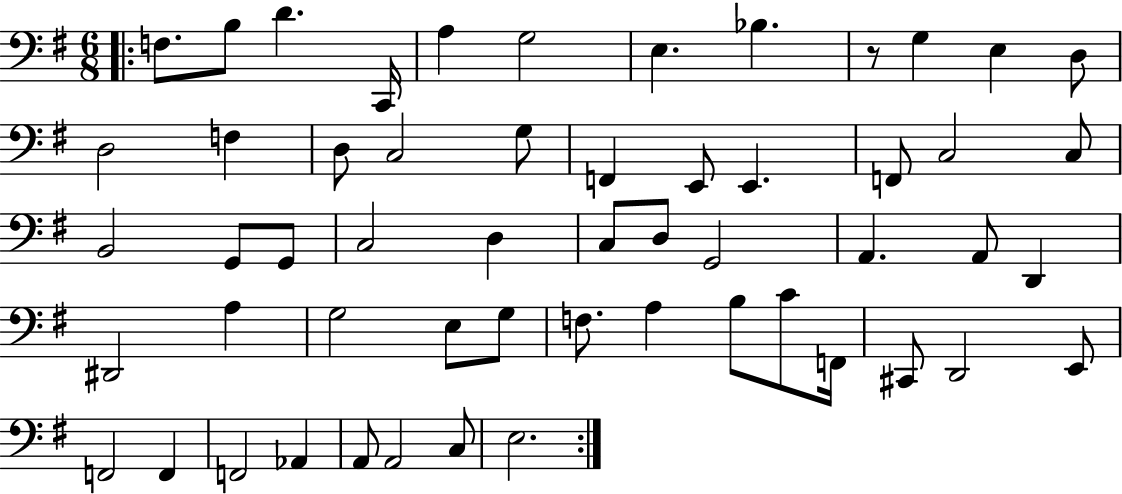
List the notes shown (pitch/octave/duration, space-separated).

F3/e. B3/e D4/q. C2/s A3/q G3/h E3/q. Bb3/q. R/e G3/q E3/q D3/e D3/h F3/q D3/e C3/h G3/e F2/q E2/e E2/q. F2/e C3/h C3/e B2/h G2/e G2/e C3/h D3/q C3/e D3/e G2/h A2/q. A2/e D2/q D#2/h A3/q G3/h E3/e G3/e F3/e. A3/q B3/e C4/e F2/s C#2/e D2/h E2/e F2/h F2/q F2/h Ab2/q A2/e A2/h C3/e E3/h.